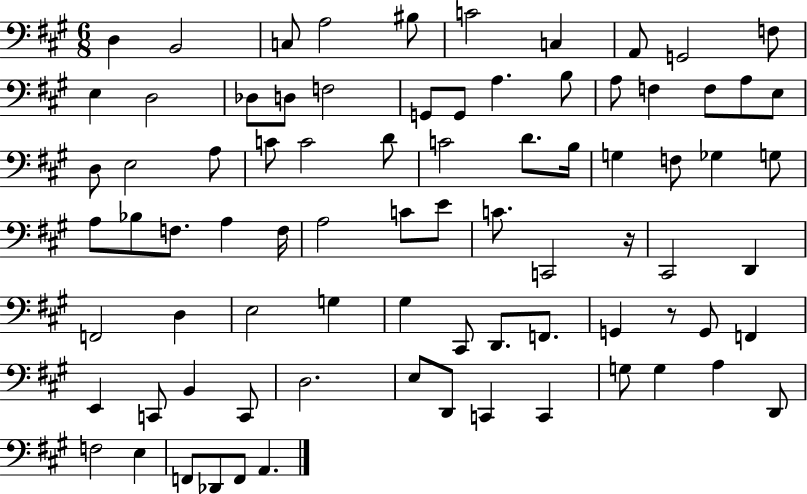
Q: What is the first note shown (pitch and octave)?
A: D3